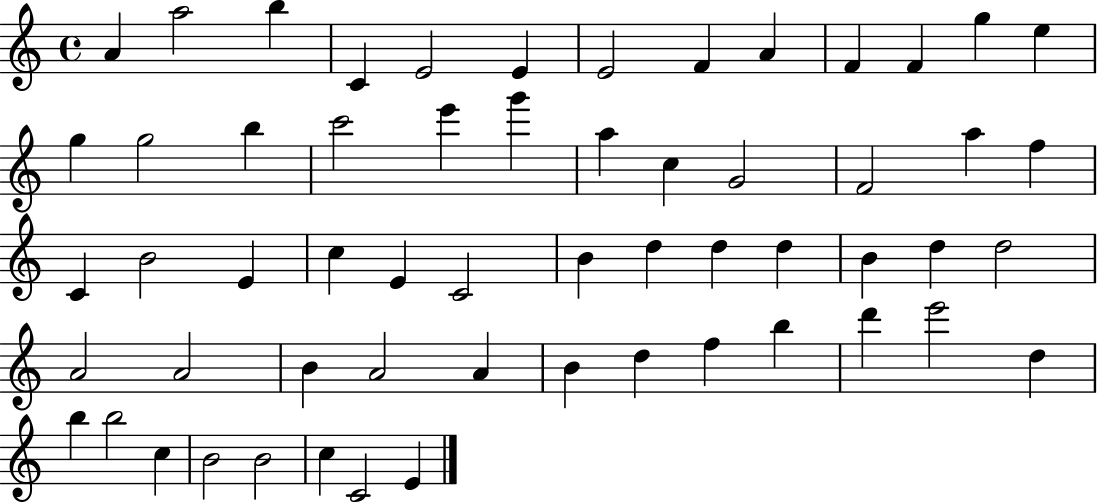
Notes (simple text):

A4/q A5/h B5/q C4/q E4/h E4/q E4/h F4/q A4/q F4/q F4/q G5/q E5/q G5/q G5/h B5/q C6/h E6/q G6/q A5/q C5/q G4/h F4/h A5/q F5/q C4/q B4/h E4/q C5/q E4/q C4/h B4/q D5/q D5/q D5/q B4/q D5/q D5/h A4/h A4/h B4/q A4/h A4/q B4/q D5/q F5/q B5/q D6/q E6/h D5/q B5/q B5/h C5/q B4/h B4/h C5/q C4/h E4/q